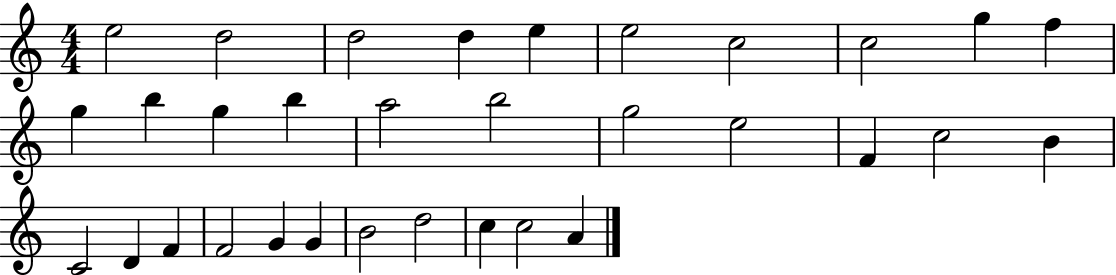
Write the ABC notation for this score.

X:1
T:
M:4/4
L:1/8
K:C
e4 d4 | d4 d2 e2 | e4 c4 | c4 g2 f2 |
g2 b2 g2 b2 | a4 b4 | g4 e4 | F2 c4 B2 |
C4 D2 F2 | F4 G2 G2 | B4 d4 | c2 c4 A2 |]